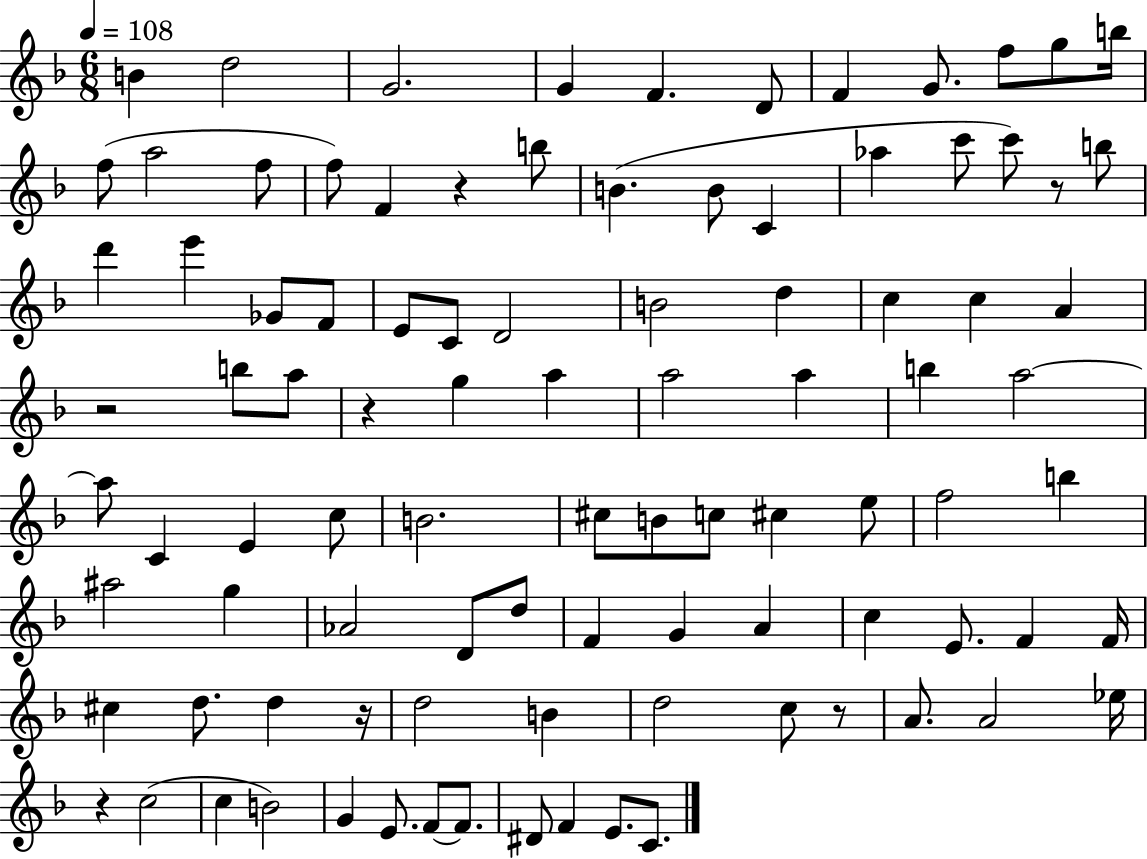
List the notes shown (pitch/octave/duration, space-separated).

B4/q D5/h G4/h. G4/q F4/q. D4/e F4/q G4/e. F5/e G5/e B5/s F5/e A5/h F5/e F5/e F4/q R/q B5/e B4/q. B4/e C4/q Ab5/q C6/e C6/e R/e B5/e D6/q E6/q Gb4/e F4/e E4/e C4/e D4/h B4/h D5/q C5/q C5/q A4/q R/h B5/e A5/e R/q G5/q A5/q A5/h A5/q B5/q A5/h A5/e C4/q E4/q C5/e B4/h. C#5/e B4/e C5/e C#5/q E5/e F5/h B5/q A#5/h G5/q Ab4/h D4/e D5/e F4/q G4/q A4/q C5/q E4/e. F4/q F4/s C#5/q D5/e. D5/q R/s D5/h B4/q D5/h C5/e R/e A4/e. A4/h Eb5/s R/q C5/h C5/q B4/h G4/q E4/e. F4/e F4/e. D#4/e F4/q E4/e. C4/e.